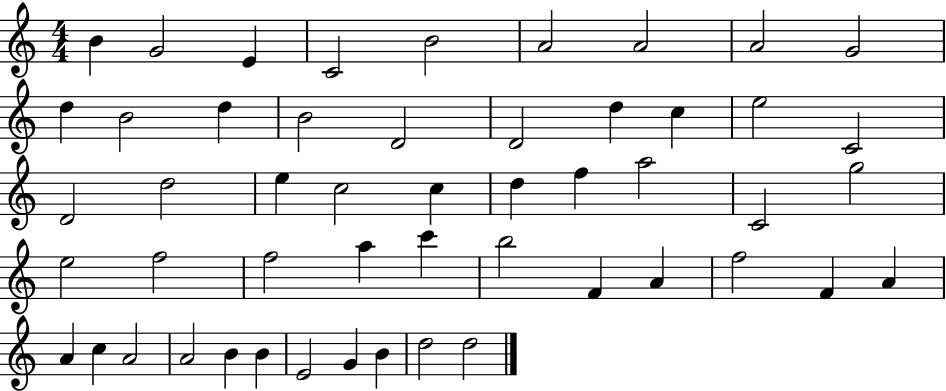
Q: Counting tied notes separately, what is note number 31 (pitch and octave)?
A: F5